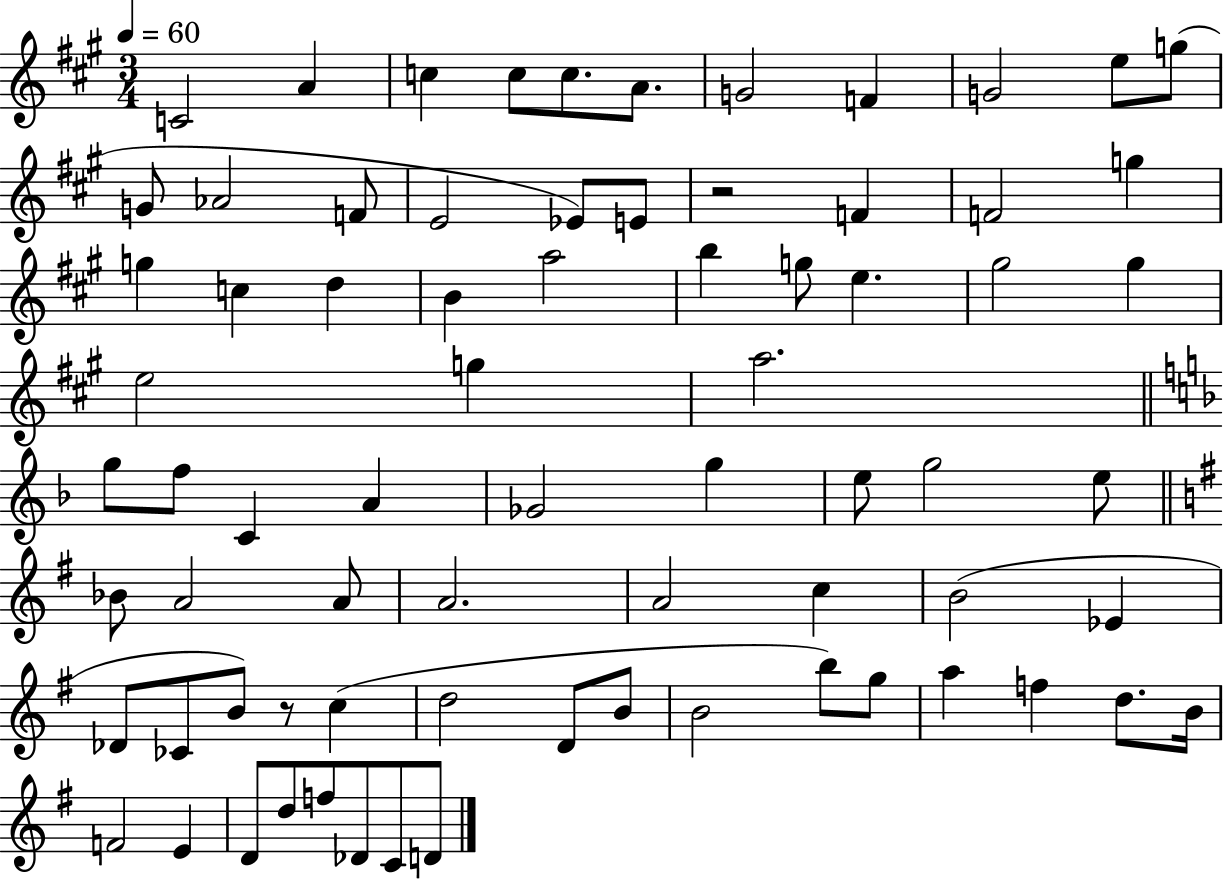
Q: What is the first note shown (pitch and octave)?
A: C4